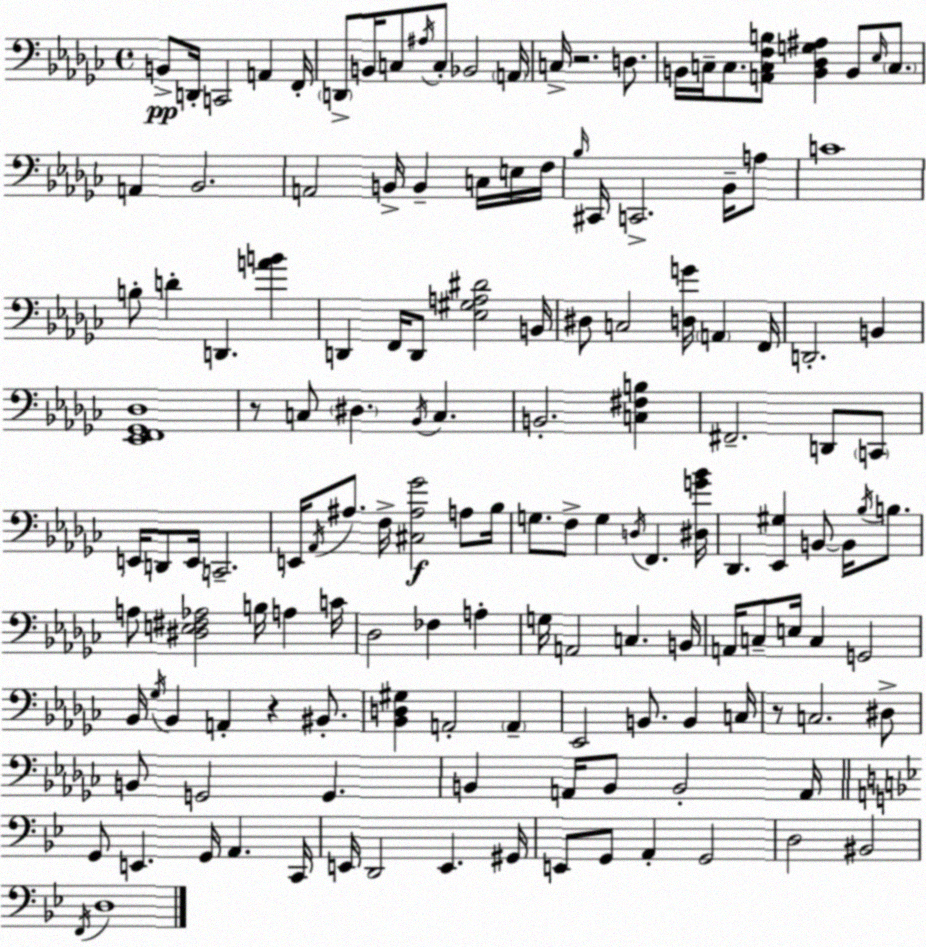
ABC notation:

X:1
T:
M:C
L:1/8
K:Ebm clef=bass
!pp!!accent!=B,, .=D,,/2 =C,,4 =A,,2 .F,,/2 | !accent!=D,, =B,,/2 =C, {/^A,/2} .=C, _B,,4 =A,,/2 | !accent!=C,/2 z6 =D,3/2 | =B,,/2 !tenuto!=C,/2 =C,3/2 [=A,,=C,F,=B,] [=B,,D,=G,^A,]2 =B,, {E,/2} =C,3/2 |
=A,,2 B,,6 | =A,,4 !accent!=B,,/2 !tenuto!=B,,2 =C,/2 =E,/2 F,/2 | {B,/2} ^C,,/2 !accent!=C,,6 !tenuto!B,,/2 =A, | =C8 |
.=B, .=D2 =D,,3 [=A=B]2 | =D,,2 F,,/2 =D,, [E,^G,=A,^D]4 =B,,/2 | ^D, =C,4 [=D,=G]/2 =A,,2 F,,/2 | .=D,,6 =B,,2 |
[E,,F,,G,,D,]8 | z =C, ^D,3 {/B,,/2} =C,3 | .=B,,6 [=C,^F,=B,]2 | !tenuto!^F,,6 =D,, =C,, |
=E,,/2 =D,, =E,,/2 !tenuto!=C,,6 | =E,,/2 {/A,,/2} ^A,3/2 !accent!F,/2 !f![^C,^A,G]4 =A, B,/2 | =G,3/2 !accent!F, =G,2 {/=D,/2} F,,3 [^D,=GB]/2 | D,,3 [E,,^G,]2 =B,,- =B,,/2 {/_B,/2} =B,3/2 |
=A, [^D,=E,^F,_A,]4 =B,/2 =A,2 =C/2 | D,4 _F,2 .=A,2 | =G,/2 =A,,4 =C,3 =B,,/2 | =A,,/2 !tenuto!=C, =E,/2 =C,2 =G,,4 |
B,,/2 {/G,/2} B,,2 .=A,,2 z2 .^B,,3/2 | [B,,=D,^G,]2 .=A,,4 !tenuto!=A,,2 | E,,4 =B,,3/2 =B,,2 =C,/2 | z =C,6 !accent!^D, |
=B,, =G,,4 =G,,3 | =B,,2 =A,,/2 =B,, .=B,,4 =A,,/2 ||
K:Bb clef=bass
G,, =E,,3 G,,/2 A,,3 C,,/2 | =E,,/2 D,,4 =E,,3 ^G,,/2 | =E,, G,, .A,,2 G,,4 | D,4 ^B,,4 |
{/F,,/2} D,8 |]